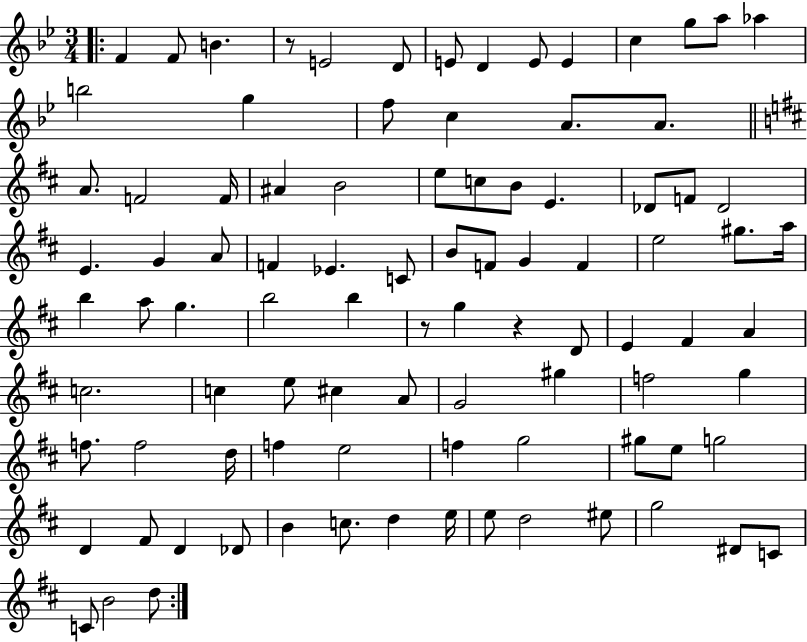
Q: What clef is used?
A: treble